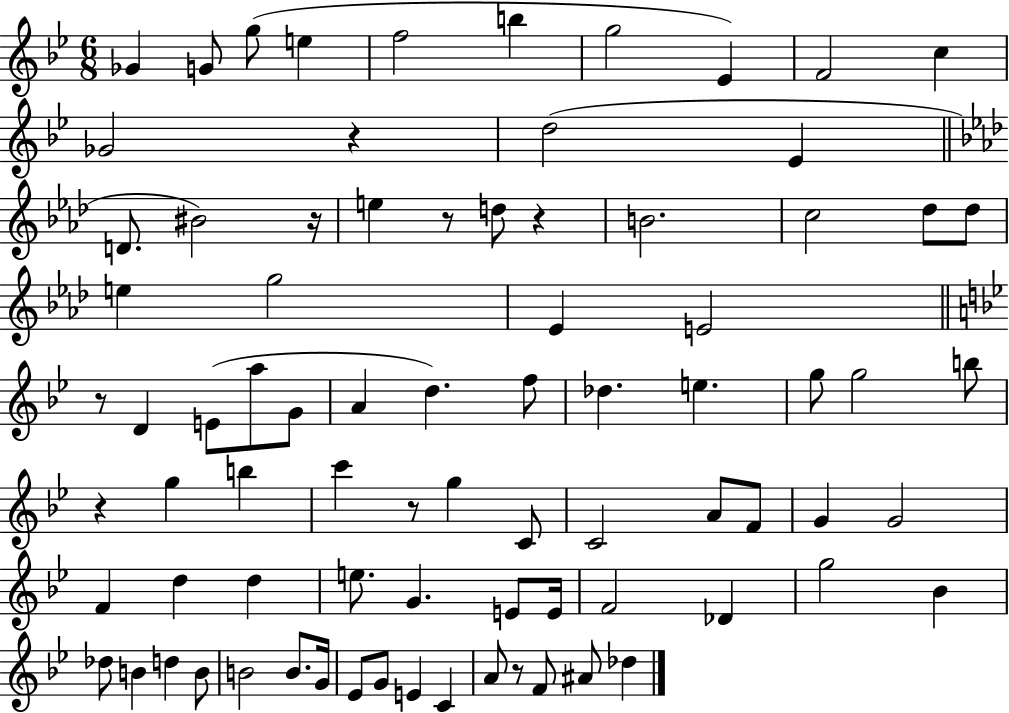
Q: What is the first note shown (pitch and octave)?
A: Gb4